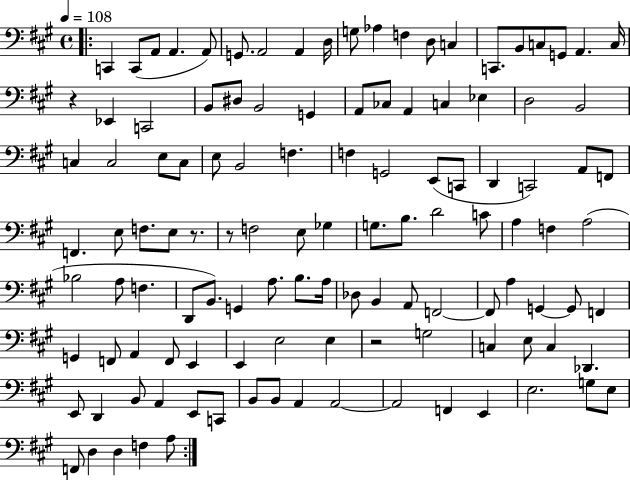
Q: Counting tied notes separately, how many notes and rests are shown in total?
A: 118